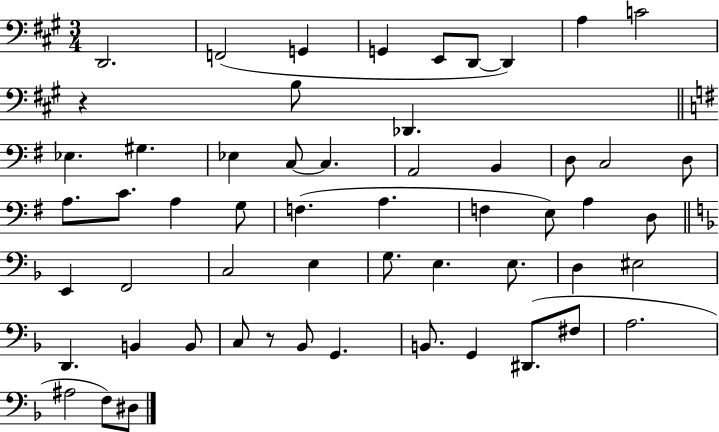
D2/h. F2/h G2/q G2/q E2/e D2/e D2/q A3/q C4/h R/q B3/e Db2/q. Eb3/q. G#3/q. Eb3/q C3/e C3/q. A2/h B2/q D3/e C3/h D3/e A3/e. C4/e. A3/q G3/e F3/q. A3/q. F3/q E3/e A3/q D3/e E2/q F2/h C3/h E3/q G3/e. E3/q. E3/e. D3/q E#3/h D2/q. B2/q B2/e C3/e R/e Bb2/e G2/q. B2/e. G2/q D#2/e. F#3/e A3/h. A#3/h F3/e D#3/e